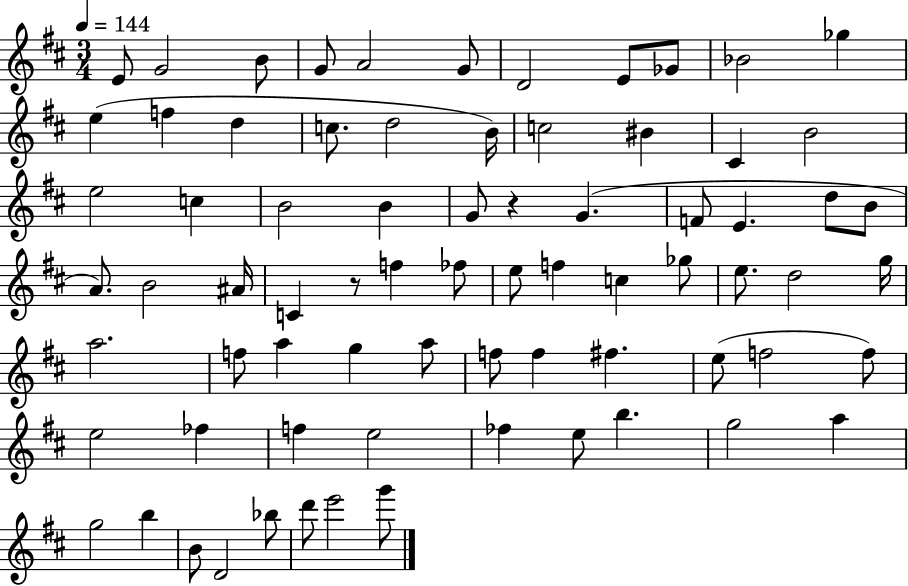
E4/e G4/h B4/e G4/e A4/h G4/e D4/h E4/e Gb4/e Bb4/h Gb5/q E5/q F5/q D5/q C5/e. D5/h B4/s C5/h B#4/q C#4/q B4/h E5/h C5/q B4/h B4/q G4/e R/q G4/q. F4/e E4/q. D5/e B4/e A4/e. B4/h A#4/s C4/q R/e F5/q Fb5/e E5/e F5/q C5/q Gb5/e E5/e. D5/h G5/s A5/h. F5/e A5/q G5/q A5/e F5/e F5/q F#5/q. E5/e F5/h F5/e E5/h Fb5/q F5/q E5/h Fb5/q E5/e B5/q. G5/h A5/q G5/h B5/q B4/e D4/h Bb5/e D6/e E6/h G6/e